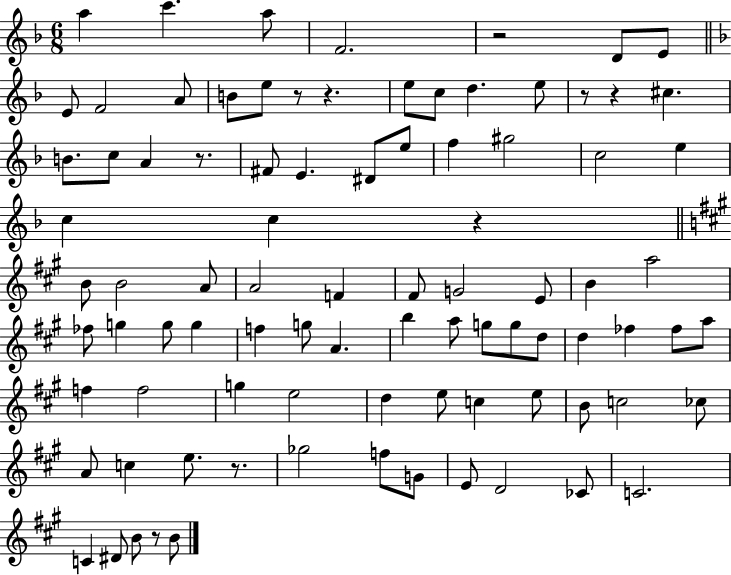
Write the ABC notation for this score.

X:1
T:
M:6/8
L:1/8
K:F
a2 c'3 a | F6 | z4 D E ||
K:F
E F4 A | =B e z z3 | e c d3 e | z z2 ^c3 |
=B3/2 c A2 z3/2 | ^F E3 ^D e | f2 ^g4 | c4 e2 |
c2 c2 z2 ||
K:A
B B4 A | A4 =F2 | F =G4 E | B2 a4 |
_f =g2 =g =g2 | =f2 =g A3 | b2 a =g =g d | d2 _f2 _f a |
=f2 =f4 | =g2 e4 | d2 e =c2 e | B =c4 _c |
A =c2 e3/2 z3/2 | _g4 =f =G | E D4 _C | =C6 |
=C2 ^D B z B |]